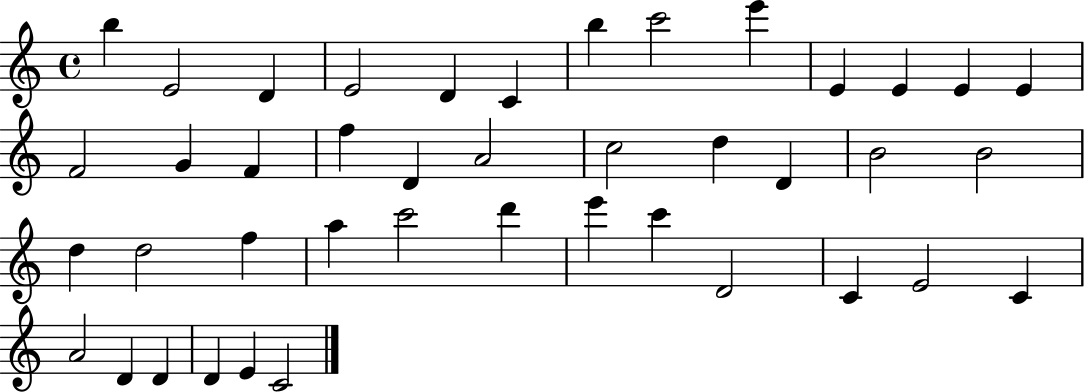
B5/q E4/h D4/q E4/h D4/q C4/q B5/q C6/h E6/q E4/q E4/q E4/q E4/q F4/h G4/q F4/q F5/q D4/q A4/h C5/h D5/q D4/q B4/h B4/h D5/q D5/h F5/q A5/q C6/h D6/q E6/q C6/q D4/h C4/q E4/h C4/q A4/h D4/q D4/q D4/q E4/q C4/h